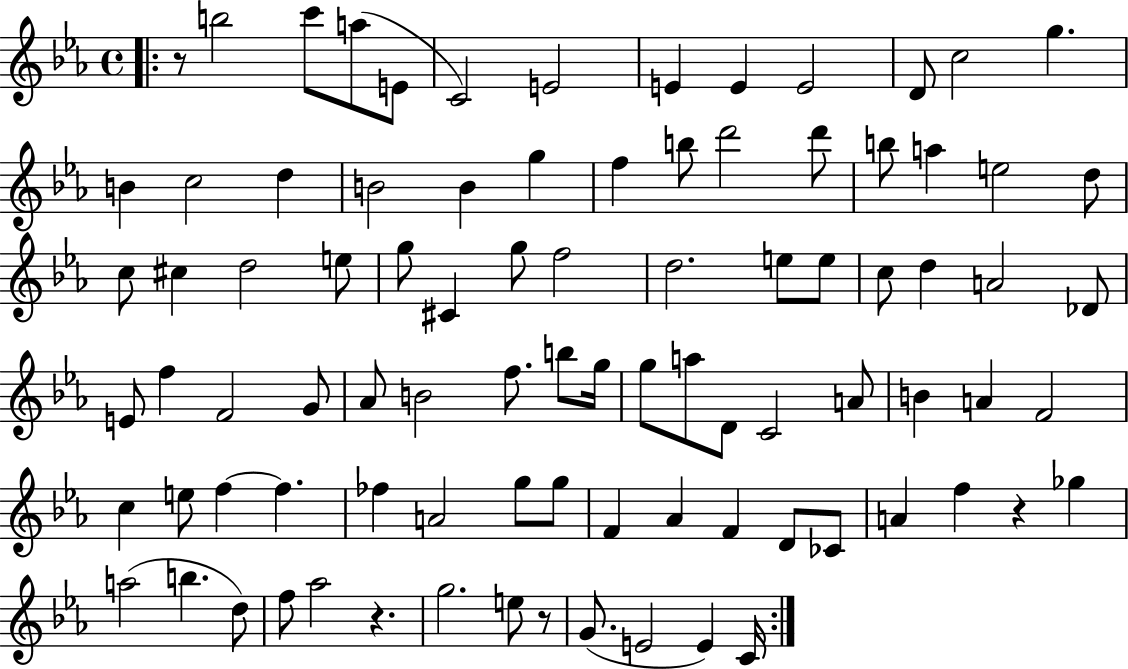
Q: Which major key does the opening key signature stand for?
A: Eb major